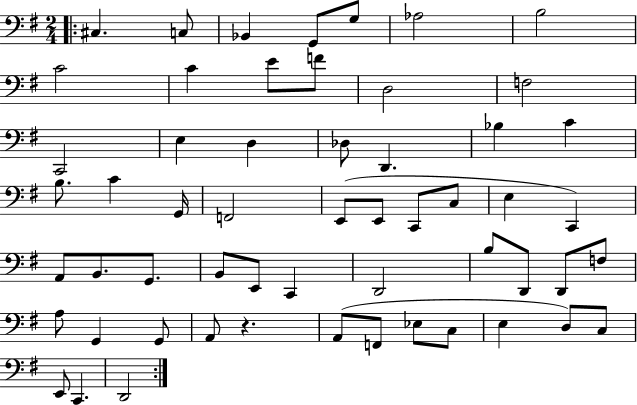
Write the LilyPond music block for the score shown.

{
  \clef bass
  \numericTimeSignature
  \time 2/4
  \key g \major
  \repeat volta 2 { \bar ".|:" cis4. c8 | bes,4 g,8 g8 | aes2 | b2 | \break c'2 | c'4 e'8 f'8 | d2 | f2 | \break c,2 | e4 d4 | des8 d,4. | bes4 c'4 | \break b8. c'4 g,16 | f,2 | e,8( e,8 c,8 c8 | e4 c,4) | \break a,8 b,8. g,8. | b,8 e,8 c,4 | d,2 | b8 d,8 d,8 f8 | \break a8 g,4 g,8 | a,8 r4. | a,8( f,8 ees8 c8 | e4 d8) c8 | \break e,8 c,4. | d,2 | }
}